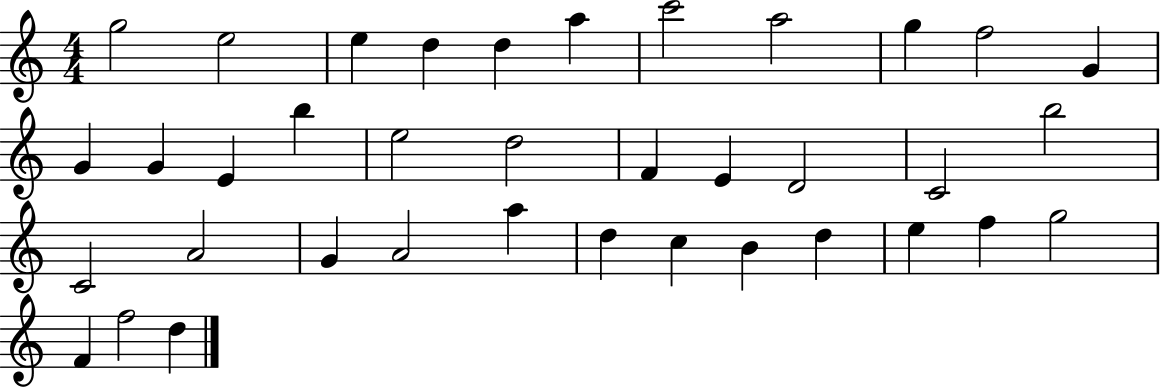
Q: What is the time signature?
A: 4/4